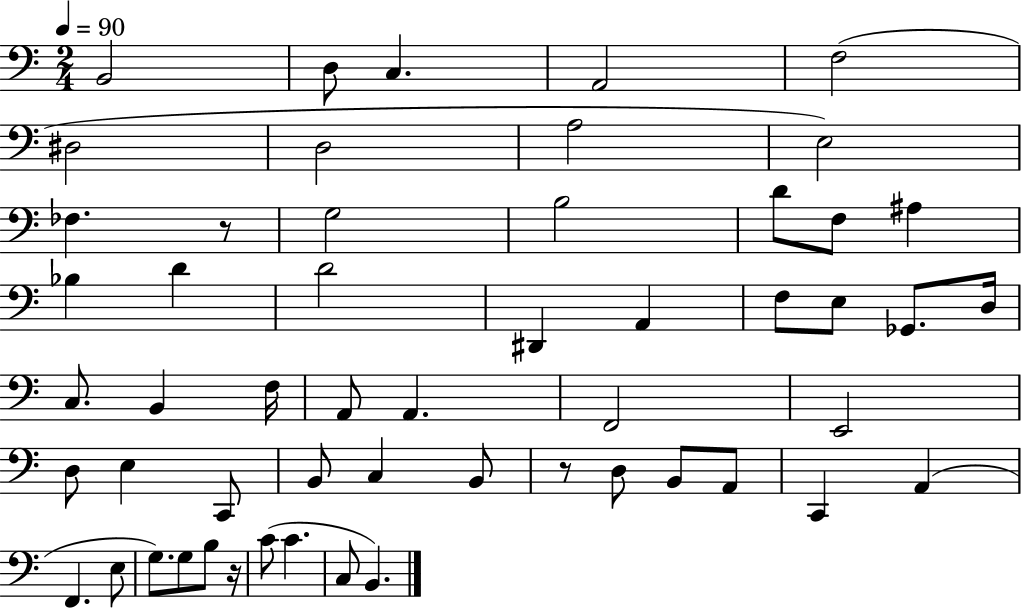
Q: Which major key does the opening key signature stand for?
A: C major